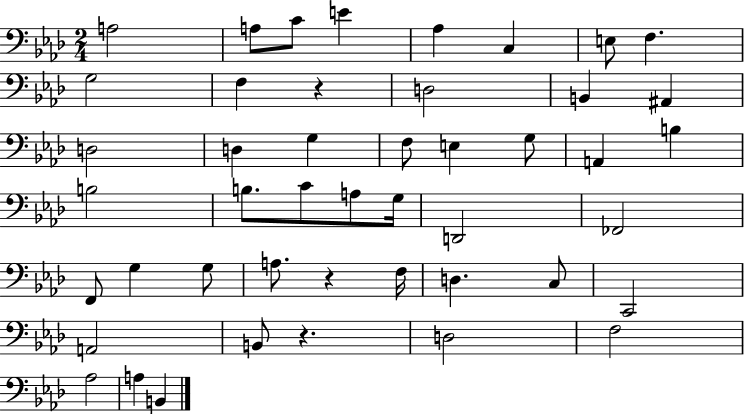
{
  \clef bass
  \numericTimeSignature
  \time 2/4
  \key aes \major
  a2 | a8 c'8 e'4 | aes4 c4 | e8 f4. | \break g2 | f4 r4 | d2 | b,4 ais,4 | \break d2 | d4 g4 | f8 e4 g8 | a,4 b4 | \break b2 | b8. c'8 a8 g16 | d,2 | fes,2 | \break f,8 g4 g8 | a8. r4 f16 | d4. c8 | c,2 | \break a,2 | b,8 r4. | d2 | f2 | \break aes2 | a4 b,4 | \bar "|."
}